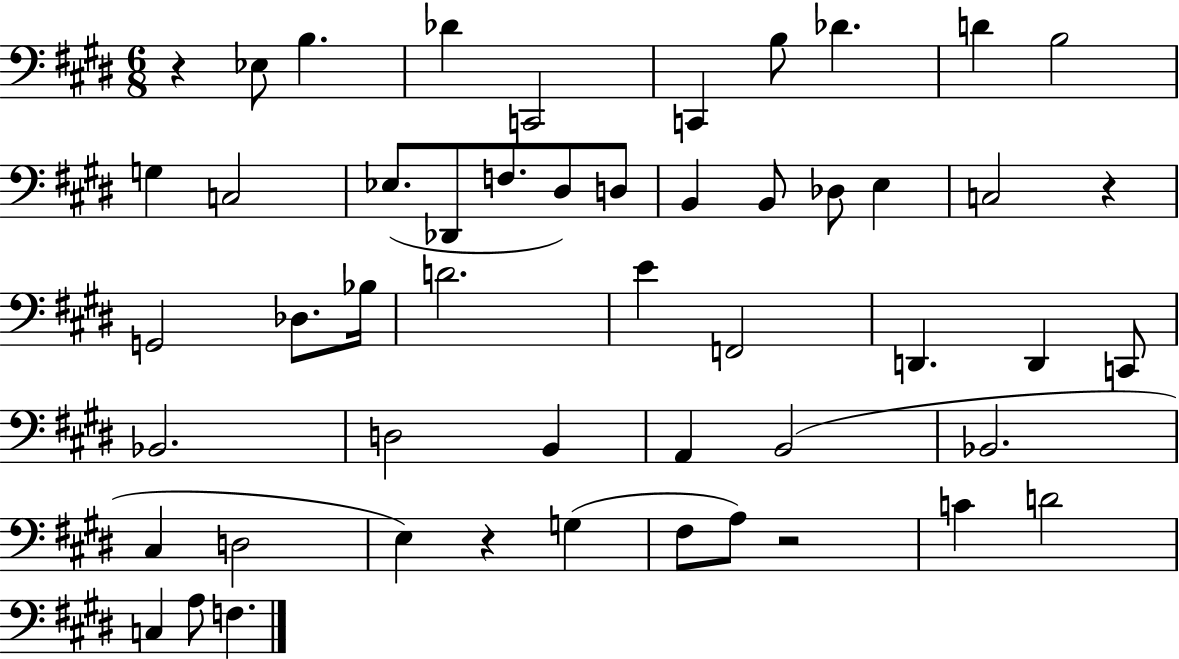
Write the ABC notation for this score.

X:1
T:
M:6/8
L:1/8
K:E clef=bass
z2 _E, B,3 | _D2 =C,,4 | =C,,2 B, _D3 | =D2 B,4 |
=G,2 =C,4 | (_E,3/2 _D,, =F,3/2 ^D,) =D, | B,,2 B,, _D, E,2 | =C,4 z2 |
=G,,4 _D,3/2 _B,/2 | =D6 | E2 =F,,4 | =D,,3 =D,,2 =C,, |
_B,,6 | =D,4 B,,2 | A,,2 (B,,4 | _B,,6 |
C,2 =D,4 | E,2) z2 (=G,2 | F, A,) z4 | =C2 =D4 |
=C,2 A, =F,3 |]